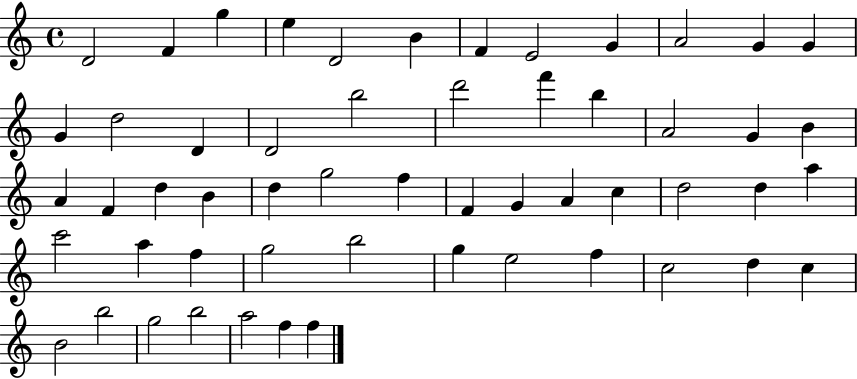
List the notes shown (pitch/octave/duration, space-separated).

D4/h F4/q G5/q E5/q D4/h B4/q F4/q E4/h G4/q A4/h G4/q G4/q G4/q D5/h D4/q D4/h B5/h D6/h F6/q B5/q A4/h G4/q B4/q A4/q F4/q D5/q B4/q D5/q G5/h F5/q F4/q G4/q A4/q C5/q D5/h D5/q A5/q C6/h A5/q F5/q G5/h B5/h G5/q E5/h F5/q C5/h D5/q C5/q B4/h B5/h G5/h B5/h A5/h F5/q F5/q